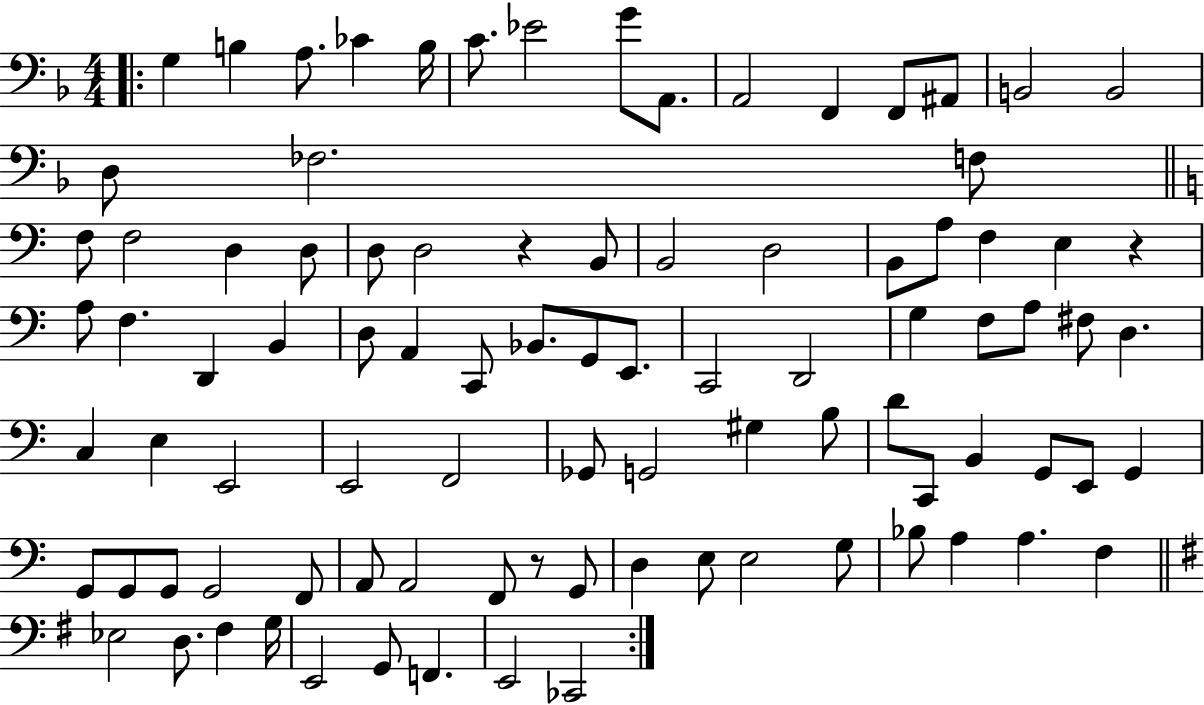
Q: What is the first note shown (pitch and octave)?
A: G3